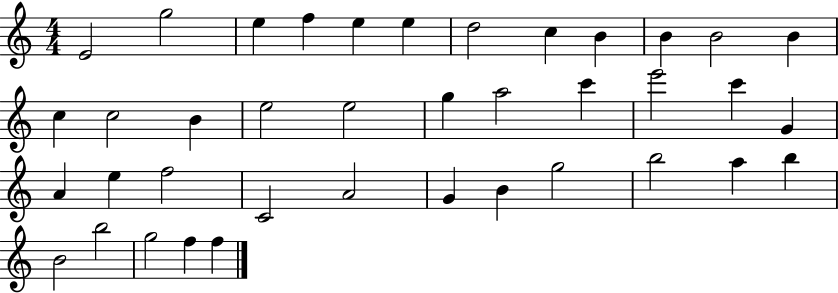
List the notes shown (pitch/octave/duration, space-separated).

E4/h G5/h E5/q F5/q E5/q E5/q D5/h C5/q B4/q B4/q B4/h B4/q C5/q C5/h B4/q E5/h E5/h G5/q A5/h C6/q E6/h C6/q G4/q A4/q E5/q F5/h C4/h A4/h G4/q B4/q G5/h B5/h A5/q B5/q B4/h B5/h G5/h F5/q F5/q